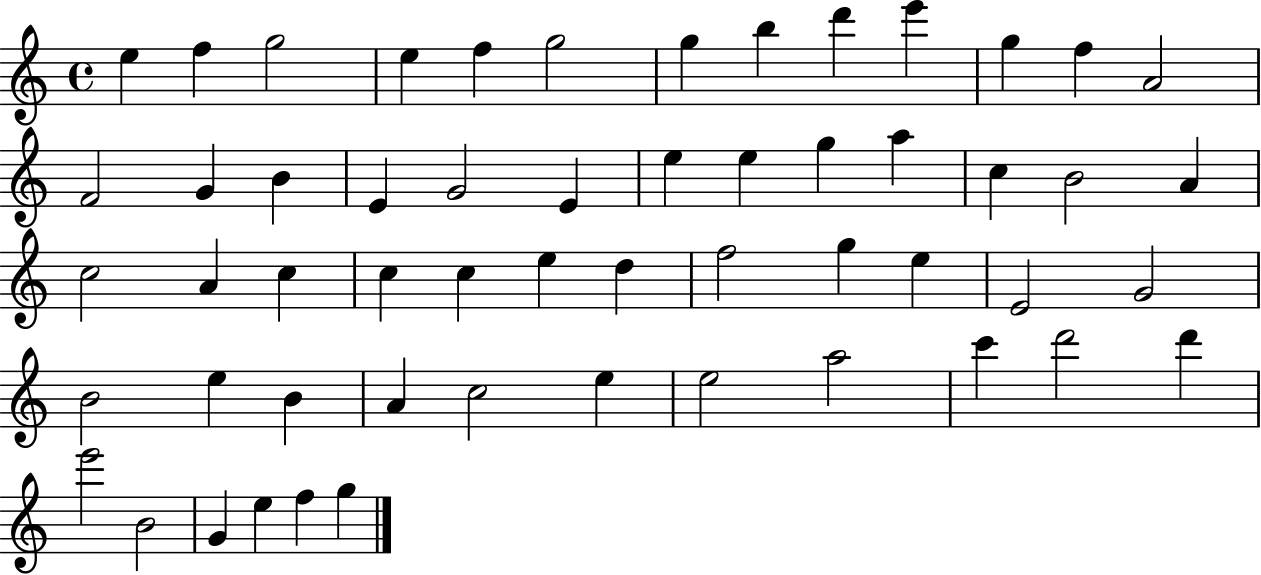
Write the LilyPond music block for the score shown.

{
  \clef treble
  \time 4/4
  \defaultTimeSignature
  \key c \major
  e''4 f''4 g''2 | e''4 f''4 g''2 | g''4 b''4 d'''4 e'''4 | g''4 f''4 a'2 | \break f'2 g'4 b'4 | e'4 g'2 e'4 | e''4 e''4 g''4 a''4 | c''4 b'2 a'4 | \break c''2 a'4 c''4 | c''4 c''4 e''4 d''4 | f''2 g''4 e''4 | e'2 g'2 | \break b'2 e''4 b'4 | a'4 c''2 e''4 | e''2 a''2 | c'''4 d'''2 d'''4 | \break e'''2 b'2 | g'4 e''4 f''4 g''4 | \bar "|."
}